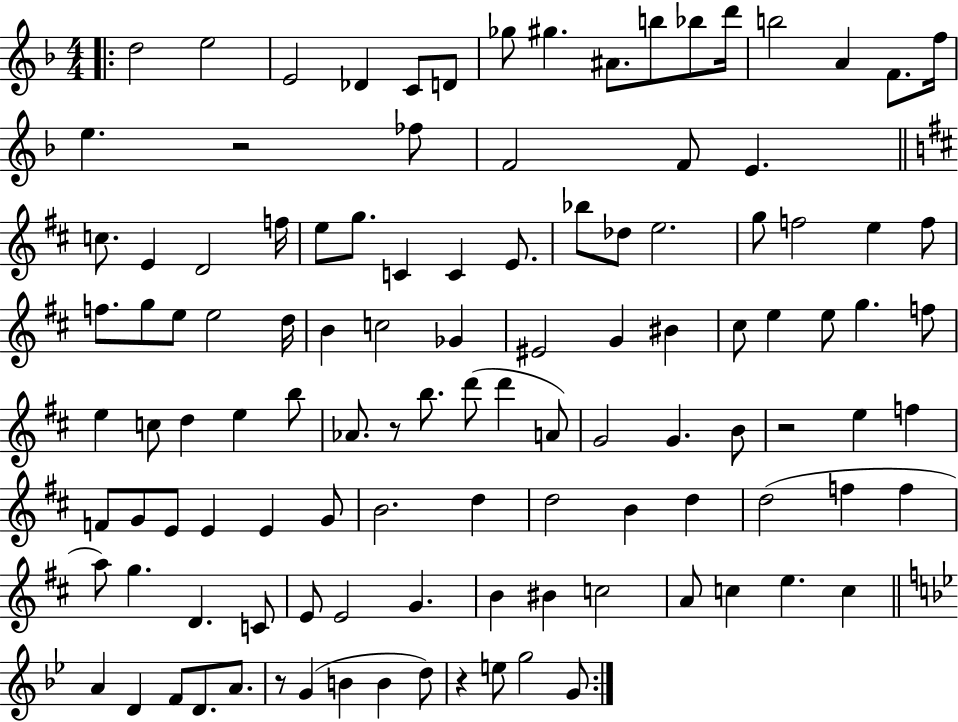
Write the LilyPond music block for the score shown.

{
  \clef treble
  \numericTimeSignature
  \time 4/4
  \key f \major
  \repeat volta 2 { \bar ".|:" d''2 e''2 | e'2 des'4 c'8 d'8 | ges''8 gis''4. ais'8. b''8 bes''8 d'''16 | b''2 a'4 f'8. f''16 | \break e''4. r2 fes''8 | f'2 f'8 e'4. | \bar "||" \break \key d \major c''8. e'4 d'2 f''16 | e''8 g''8. c'4 c'4 e'8. | bes''8 des''8 e''2. | g''8 f''2 e''4 f''8 | \break f''8. g''8 e''8 e''2 d''16 | b'4 c''2 ges'4 | eis'2 g'4 bis'4 | cis''8 e''4 e''8 g''4. f''8 | \break e''4 c''8 d''4 e''4 b''8 | aes'8. r8 b''8. d'''8( d'''4 a'8) | g'2 g'4. b'8 | r2 e''4 f''4 | \break f'8 g'8 e'8 e'4 e'4 g'8 | b'2. d''4 | d''2 b'4 d''4 | d''2( f''4 f''4 | \break a''8) g''4. d'4. c'8 | e'8 e'2 g'4. | b'4 bis'4 c''2 | a'8 c''4 e''4. c''4 | \break \bar "||" \break \key g \minor a'4 d'4 f'8 d'8. a'8. | r8 g'4( b'4 b'4 d''8) | r4 e''8 g''2 g'8 | }
}